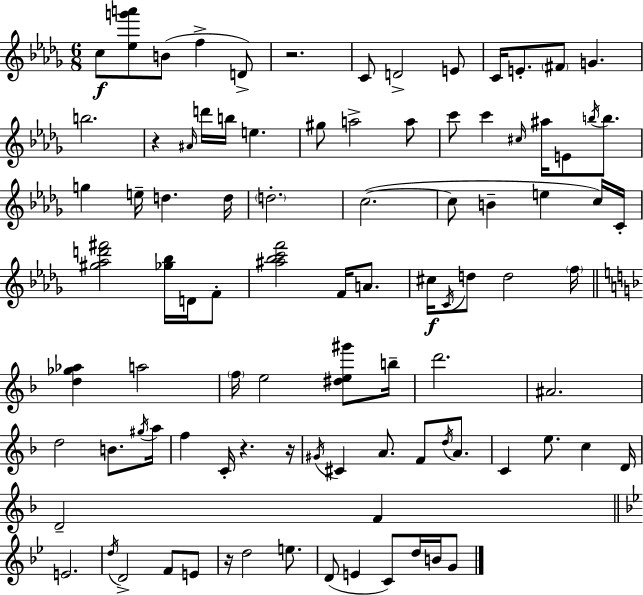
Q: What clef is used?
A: treble